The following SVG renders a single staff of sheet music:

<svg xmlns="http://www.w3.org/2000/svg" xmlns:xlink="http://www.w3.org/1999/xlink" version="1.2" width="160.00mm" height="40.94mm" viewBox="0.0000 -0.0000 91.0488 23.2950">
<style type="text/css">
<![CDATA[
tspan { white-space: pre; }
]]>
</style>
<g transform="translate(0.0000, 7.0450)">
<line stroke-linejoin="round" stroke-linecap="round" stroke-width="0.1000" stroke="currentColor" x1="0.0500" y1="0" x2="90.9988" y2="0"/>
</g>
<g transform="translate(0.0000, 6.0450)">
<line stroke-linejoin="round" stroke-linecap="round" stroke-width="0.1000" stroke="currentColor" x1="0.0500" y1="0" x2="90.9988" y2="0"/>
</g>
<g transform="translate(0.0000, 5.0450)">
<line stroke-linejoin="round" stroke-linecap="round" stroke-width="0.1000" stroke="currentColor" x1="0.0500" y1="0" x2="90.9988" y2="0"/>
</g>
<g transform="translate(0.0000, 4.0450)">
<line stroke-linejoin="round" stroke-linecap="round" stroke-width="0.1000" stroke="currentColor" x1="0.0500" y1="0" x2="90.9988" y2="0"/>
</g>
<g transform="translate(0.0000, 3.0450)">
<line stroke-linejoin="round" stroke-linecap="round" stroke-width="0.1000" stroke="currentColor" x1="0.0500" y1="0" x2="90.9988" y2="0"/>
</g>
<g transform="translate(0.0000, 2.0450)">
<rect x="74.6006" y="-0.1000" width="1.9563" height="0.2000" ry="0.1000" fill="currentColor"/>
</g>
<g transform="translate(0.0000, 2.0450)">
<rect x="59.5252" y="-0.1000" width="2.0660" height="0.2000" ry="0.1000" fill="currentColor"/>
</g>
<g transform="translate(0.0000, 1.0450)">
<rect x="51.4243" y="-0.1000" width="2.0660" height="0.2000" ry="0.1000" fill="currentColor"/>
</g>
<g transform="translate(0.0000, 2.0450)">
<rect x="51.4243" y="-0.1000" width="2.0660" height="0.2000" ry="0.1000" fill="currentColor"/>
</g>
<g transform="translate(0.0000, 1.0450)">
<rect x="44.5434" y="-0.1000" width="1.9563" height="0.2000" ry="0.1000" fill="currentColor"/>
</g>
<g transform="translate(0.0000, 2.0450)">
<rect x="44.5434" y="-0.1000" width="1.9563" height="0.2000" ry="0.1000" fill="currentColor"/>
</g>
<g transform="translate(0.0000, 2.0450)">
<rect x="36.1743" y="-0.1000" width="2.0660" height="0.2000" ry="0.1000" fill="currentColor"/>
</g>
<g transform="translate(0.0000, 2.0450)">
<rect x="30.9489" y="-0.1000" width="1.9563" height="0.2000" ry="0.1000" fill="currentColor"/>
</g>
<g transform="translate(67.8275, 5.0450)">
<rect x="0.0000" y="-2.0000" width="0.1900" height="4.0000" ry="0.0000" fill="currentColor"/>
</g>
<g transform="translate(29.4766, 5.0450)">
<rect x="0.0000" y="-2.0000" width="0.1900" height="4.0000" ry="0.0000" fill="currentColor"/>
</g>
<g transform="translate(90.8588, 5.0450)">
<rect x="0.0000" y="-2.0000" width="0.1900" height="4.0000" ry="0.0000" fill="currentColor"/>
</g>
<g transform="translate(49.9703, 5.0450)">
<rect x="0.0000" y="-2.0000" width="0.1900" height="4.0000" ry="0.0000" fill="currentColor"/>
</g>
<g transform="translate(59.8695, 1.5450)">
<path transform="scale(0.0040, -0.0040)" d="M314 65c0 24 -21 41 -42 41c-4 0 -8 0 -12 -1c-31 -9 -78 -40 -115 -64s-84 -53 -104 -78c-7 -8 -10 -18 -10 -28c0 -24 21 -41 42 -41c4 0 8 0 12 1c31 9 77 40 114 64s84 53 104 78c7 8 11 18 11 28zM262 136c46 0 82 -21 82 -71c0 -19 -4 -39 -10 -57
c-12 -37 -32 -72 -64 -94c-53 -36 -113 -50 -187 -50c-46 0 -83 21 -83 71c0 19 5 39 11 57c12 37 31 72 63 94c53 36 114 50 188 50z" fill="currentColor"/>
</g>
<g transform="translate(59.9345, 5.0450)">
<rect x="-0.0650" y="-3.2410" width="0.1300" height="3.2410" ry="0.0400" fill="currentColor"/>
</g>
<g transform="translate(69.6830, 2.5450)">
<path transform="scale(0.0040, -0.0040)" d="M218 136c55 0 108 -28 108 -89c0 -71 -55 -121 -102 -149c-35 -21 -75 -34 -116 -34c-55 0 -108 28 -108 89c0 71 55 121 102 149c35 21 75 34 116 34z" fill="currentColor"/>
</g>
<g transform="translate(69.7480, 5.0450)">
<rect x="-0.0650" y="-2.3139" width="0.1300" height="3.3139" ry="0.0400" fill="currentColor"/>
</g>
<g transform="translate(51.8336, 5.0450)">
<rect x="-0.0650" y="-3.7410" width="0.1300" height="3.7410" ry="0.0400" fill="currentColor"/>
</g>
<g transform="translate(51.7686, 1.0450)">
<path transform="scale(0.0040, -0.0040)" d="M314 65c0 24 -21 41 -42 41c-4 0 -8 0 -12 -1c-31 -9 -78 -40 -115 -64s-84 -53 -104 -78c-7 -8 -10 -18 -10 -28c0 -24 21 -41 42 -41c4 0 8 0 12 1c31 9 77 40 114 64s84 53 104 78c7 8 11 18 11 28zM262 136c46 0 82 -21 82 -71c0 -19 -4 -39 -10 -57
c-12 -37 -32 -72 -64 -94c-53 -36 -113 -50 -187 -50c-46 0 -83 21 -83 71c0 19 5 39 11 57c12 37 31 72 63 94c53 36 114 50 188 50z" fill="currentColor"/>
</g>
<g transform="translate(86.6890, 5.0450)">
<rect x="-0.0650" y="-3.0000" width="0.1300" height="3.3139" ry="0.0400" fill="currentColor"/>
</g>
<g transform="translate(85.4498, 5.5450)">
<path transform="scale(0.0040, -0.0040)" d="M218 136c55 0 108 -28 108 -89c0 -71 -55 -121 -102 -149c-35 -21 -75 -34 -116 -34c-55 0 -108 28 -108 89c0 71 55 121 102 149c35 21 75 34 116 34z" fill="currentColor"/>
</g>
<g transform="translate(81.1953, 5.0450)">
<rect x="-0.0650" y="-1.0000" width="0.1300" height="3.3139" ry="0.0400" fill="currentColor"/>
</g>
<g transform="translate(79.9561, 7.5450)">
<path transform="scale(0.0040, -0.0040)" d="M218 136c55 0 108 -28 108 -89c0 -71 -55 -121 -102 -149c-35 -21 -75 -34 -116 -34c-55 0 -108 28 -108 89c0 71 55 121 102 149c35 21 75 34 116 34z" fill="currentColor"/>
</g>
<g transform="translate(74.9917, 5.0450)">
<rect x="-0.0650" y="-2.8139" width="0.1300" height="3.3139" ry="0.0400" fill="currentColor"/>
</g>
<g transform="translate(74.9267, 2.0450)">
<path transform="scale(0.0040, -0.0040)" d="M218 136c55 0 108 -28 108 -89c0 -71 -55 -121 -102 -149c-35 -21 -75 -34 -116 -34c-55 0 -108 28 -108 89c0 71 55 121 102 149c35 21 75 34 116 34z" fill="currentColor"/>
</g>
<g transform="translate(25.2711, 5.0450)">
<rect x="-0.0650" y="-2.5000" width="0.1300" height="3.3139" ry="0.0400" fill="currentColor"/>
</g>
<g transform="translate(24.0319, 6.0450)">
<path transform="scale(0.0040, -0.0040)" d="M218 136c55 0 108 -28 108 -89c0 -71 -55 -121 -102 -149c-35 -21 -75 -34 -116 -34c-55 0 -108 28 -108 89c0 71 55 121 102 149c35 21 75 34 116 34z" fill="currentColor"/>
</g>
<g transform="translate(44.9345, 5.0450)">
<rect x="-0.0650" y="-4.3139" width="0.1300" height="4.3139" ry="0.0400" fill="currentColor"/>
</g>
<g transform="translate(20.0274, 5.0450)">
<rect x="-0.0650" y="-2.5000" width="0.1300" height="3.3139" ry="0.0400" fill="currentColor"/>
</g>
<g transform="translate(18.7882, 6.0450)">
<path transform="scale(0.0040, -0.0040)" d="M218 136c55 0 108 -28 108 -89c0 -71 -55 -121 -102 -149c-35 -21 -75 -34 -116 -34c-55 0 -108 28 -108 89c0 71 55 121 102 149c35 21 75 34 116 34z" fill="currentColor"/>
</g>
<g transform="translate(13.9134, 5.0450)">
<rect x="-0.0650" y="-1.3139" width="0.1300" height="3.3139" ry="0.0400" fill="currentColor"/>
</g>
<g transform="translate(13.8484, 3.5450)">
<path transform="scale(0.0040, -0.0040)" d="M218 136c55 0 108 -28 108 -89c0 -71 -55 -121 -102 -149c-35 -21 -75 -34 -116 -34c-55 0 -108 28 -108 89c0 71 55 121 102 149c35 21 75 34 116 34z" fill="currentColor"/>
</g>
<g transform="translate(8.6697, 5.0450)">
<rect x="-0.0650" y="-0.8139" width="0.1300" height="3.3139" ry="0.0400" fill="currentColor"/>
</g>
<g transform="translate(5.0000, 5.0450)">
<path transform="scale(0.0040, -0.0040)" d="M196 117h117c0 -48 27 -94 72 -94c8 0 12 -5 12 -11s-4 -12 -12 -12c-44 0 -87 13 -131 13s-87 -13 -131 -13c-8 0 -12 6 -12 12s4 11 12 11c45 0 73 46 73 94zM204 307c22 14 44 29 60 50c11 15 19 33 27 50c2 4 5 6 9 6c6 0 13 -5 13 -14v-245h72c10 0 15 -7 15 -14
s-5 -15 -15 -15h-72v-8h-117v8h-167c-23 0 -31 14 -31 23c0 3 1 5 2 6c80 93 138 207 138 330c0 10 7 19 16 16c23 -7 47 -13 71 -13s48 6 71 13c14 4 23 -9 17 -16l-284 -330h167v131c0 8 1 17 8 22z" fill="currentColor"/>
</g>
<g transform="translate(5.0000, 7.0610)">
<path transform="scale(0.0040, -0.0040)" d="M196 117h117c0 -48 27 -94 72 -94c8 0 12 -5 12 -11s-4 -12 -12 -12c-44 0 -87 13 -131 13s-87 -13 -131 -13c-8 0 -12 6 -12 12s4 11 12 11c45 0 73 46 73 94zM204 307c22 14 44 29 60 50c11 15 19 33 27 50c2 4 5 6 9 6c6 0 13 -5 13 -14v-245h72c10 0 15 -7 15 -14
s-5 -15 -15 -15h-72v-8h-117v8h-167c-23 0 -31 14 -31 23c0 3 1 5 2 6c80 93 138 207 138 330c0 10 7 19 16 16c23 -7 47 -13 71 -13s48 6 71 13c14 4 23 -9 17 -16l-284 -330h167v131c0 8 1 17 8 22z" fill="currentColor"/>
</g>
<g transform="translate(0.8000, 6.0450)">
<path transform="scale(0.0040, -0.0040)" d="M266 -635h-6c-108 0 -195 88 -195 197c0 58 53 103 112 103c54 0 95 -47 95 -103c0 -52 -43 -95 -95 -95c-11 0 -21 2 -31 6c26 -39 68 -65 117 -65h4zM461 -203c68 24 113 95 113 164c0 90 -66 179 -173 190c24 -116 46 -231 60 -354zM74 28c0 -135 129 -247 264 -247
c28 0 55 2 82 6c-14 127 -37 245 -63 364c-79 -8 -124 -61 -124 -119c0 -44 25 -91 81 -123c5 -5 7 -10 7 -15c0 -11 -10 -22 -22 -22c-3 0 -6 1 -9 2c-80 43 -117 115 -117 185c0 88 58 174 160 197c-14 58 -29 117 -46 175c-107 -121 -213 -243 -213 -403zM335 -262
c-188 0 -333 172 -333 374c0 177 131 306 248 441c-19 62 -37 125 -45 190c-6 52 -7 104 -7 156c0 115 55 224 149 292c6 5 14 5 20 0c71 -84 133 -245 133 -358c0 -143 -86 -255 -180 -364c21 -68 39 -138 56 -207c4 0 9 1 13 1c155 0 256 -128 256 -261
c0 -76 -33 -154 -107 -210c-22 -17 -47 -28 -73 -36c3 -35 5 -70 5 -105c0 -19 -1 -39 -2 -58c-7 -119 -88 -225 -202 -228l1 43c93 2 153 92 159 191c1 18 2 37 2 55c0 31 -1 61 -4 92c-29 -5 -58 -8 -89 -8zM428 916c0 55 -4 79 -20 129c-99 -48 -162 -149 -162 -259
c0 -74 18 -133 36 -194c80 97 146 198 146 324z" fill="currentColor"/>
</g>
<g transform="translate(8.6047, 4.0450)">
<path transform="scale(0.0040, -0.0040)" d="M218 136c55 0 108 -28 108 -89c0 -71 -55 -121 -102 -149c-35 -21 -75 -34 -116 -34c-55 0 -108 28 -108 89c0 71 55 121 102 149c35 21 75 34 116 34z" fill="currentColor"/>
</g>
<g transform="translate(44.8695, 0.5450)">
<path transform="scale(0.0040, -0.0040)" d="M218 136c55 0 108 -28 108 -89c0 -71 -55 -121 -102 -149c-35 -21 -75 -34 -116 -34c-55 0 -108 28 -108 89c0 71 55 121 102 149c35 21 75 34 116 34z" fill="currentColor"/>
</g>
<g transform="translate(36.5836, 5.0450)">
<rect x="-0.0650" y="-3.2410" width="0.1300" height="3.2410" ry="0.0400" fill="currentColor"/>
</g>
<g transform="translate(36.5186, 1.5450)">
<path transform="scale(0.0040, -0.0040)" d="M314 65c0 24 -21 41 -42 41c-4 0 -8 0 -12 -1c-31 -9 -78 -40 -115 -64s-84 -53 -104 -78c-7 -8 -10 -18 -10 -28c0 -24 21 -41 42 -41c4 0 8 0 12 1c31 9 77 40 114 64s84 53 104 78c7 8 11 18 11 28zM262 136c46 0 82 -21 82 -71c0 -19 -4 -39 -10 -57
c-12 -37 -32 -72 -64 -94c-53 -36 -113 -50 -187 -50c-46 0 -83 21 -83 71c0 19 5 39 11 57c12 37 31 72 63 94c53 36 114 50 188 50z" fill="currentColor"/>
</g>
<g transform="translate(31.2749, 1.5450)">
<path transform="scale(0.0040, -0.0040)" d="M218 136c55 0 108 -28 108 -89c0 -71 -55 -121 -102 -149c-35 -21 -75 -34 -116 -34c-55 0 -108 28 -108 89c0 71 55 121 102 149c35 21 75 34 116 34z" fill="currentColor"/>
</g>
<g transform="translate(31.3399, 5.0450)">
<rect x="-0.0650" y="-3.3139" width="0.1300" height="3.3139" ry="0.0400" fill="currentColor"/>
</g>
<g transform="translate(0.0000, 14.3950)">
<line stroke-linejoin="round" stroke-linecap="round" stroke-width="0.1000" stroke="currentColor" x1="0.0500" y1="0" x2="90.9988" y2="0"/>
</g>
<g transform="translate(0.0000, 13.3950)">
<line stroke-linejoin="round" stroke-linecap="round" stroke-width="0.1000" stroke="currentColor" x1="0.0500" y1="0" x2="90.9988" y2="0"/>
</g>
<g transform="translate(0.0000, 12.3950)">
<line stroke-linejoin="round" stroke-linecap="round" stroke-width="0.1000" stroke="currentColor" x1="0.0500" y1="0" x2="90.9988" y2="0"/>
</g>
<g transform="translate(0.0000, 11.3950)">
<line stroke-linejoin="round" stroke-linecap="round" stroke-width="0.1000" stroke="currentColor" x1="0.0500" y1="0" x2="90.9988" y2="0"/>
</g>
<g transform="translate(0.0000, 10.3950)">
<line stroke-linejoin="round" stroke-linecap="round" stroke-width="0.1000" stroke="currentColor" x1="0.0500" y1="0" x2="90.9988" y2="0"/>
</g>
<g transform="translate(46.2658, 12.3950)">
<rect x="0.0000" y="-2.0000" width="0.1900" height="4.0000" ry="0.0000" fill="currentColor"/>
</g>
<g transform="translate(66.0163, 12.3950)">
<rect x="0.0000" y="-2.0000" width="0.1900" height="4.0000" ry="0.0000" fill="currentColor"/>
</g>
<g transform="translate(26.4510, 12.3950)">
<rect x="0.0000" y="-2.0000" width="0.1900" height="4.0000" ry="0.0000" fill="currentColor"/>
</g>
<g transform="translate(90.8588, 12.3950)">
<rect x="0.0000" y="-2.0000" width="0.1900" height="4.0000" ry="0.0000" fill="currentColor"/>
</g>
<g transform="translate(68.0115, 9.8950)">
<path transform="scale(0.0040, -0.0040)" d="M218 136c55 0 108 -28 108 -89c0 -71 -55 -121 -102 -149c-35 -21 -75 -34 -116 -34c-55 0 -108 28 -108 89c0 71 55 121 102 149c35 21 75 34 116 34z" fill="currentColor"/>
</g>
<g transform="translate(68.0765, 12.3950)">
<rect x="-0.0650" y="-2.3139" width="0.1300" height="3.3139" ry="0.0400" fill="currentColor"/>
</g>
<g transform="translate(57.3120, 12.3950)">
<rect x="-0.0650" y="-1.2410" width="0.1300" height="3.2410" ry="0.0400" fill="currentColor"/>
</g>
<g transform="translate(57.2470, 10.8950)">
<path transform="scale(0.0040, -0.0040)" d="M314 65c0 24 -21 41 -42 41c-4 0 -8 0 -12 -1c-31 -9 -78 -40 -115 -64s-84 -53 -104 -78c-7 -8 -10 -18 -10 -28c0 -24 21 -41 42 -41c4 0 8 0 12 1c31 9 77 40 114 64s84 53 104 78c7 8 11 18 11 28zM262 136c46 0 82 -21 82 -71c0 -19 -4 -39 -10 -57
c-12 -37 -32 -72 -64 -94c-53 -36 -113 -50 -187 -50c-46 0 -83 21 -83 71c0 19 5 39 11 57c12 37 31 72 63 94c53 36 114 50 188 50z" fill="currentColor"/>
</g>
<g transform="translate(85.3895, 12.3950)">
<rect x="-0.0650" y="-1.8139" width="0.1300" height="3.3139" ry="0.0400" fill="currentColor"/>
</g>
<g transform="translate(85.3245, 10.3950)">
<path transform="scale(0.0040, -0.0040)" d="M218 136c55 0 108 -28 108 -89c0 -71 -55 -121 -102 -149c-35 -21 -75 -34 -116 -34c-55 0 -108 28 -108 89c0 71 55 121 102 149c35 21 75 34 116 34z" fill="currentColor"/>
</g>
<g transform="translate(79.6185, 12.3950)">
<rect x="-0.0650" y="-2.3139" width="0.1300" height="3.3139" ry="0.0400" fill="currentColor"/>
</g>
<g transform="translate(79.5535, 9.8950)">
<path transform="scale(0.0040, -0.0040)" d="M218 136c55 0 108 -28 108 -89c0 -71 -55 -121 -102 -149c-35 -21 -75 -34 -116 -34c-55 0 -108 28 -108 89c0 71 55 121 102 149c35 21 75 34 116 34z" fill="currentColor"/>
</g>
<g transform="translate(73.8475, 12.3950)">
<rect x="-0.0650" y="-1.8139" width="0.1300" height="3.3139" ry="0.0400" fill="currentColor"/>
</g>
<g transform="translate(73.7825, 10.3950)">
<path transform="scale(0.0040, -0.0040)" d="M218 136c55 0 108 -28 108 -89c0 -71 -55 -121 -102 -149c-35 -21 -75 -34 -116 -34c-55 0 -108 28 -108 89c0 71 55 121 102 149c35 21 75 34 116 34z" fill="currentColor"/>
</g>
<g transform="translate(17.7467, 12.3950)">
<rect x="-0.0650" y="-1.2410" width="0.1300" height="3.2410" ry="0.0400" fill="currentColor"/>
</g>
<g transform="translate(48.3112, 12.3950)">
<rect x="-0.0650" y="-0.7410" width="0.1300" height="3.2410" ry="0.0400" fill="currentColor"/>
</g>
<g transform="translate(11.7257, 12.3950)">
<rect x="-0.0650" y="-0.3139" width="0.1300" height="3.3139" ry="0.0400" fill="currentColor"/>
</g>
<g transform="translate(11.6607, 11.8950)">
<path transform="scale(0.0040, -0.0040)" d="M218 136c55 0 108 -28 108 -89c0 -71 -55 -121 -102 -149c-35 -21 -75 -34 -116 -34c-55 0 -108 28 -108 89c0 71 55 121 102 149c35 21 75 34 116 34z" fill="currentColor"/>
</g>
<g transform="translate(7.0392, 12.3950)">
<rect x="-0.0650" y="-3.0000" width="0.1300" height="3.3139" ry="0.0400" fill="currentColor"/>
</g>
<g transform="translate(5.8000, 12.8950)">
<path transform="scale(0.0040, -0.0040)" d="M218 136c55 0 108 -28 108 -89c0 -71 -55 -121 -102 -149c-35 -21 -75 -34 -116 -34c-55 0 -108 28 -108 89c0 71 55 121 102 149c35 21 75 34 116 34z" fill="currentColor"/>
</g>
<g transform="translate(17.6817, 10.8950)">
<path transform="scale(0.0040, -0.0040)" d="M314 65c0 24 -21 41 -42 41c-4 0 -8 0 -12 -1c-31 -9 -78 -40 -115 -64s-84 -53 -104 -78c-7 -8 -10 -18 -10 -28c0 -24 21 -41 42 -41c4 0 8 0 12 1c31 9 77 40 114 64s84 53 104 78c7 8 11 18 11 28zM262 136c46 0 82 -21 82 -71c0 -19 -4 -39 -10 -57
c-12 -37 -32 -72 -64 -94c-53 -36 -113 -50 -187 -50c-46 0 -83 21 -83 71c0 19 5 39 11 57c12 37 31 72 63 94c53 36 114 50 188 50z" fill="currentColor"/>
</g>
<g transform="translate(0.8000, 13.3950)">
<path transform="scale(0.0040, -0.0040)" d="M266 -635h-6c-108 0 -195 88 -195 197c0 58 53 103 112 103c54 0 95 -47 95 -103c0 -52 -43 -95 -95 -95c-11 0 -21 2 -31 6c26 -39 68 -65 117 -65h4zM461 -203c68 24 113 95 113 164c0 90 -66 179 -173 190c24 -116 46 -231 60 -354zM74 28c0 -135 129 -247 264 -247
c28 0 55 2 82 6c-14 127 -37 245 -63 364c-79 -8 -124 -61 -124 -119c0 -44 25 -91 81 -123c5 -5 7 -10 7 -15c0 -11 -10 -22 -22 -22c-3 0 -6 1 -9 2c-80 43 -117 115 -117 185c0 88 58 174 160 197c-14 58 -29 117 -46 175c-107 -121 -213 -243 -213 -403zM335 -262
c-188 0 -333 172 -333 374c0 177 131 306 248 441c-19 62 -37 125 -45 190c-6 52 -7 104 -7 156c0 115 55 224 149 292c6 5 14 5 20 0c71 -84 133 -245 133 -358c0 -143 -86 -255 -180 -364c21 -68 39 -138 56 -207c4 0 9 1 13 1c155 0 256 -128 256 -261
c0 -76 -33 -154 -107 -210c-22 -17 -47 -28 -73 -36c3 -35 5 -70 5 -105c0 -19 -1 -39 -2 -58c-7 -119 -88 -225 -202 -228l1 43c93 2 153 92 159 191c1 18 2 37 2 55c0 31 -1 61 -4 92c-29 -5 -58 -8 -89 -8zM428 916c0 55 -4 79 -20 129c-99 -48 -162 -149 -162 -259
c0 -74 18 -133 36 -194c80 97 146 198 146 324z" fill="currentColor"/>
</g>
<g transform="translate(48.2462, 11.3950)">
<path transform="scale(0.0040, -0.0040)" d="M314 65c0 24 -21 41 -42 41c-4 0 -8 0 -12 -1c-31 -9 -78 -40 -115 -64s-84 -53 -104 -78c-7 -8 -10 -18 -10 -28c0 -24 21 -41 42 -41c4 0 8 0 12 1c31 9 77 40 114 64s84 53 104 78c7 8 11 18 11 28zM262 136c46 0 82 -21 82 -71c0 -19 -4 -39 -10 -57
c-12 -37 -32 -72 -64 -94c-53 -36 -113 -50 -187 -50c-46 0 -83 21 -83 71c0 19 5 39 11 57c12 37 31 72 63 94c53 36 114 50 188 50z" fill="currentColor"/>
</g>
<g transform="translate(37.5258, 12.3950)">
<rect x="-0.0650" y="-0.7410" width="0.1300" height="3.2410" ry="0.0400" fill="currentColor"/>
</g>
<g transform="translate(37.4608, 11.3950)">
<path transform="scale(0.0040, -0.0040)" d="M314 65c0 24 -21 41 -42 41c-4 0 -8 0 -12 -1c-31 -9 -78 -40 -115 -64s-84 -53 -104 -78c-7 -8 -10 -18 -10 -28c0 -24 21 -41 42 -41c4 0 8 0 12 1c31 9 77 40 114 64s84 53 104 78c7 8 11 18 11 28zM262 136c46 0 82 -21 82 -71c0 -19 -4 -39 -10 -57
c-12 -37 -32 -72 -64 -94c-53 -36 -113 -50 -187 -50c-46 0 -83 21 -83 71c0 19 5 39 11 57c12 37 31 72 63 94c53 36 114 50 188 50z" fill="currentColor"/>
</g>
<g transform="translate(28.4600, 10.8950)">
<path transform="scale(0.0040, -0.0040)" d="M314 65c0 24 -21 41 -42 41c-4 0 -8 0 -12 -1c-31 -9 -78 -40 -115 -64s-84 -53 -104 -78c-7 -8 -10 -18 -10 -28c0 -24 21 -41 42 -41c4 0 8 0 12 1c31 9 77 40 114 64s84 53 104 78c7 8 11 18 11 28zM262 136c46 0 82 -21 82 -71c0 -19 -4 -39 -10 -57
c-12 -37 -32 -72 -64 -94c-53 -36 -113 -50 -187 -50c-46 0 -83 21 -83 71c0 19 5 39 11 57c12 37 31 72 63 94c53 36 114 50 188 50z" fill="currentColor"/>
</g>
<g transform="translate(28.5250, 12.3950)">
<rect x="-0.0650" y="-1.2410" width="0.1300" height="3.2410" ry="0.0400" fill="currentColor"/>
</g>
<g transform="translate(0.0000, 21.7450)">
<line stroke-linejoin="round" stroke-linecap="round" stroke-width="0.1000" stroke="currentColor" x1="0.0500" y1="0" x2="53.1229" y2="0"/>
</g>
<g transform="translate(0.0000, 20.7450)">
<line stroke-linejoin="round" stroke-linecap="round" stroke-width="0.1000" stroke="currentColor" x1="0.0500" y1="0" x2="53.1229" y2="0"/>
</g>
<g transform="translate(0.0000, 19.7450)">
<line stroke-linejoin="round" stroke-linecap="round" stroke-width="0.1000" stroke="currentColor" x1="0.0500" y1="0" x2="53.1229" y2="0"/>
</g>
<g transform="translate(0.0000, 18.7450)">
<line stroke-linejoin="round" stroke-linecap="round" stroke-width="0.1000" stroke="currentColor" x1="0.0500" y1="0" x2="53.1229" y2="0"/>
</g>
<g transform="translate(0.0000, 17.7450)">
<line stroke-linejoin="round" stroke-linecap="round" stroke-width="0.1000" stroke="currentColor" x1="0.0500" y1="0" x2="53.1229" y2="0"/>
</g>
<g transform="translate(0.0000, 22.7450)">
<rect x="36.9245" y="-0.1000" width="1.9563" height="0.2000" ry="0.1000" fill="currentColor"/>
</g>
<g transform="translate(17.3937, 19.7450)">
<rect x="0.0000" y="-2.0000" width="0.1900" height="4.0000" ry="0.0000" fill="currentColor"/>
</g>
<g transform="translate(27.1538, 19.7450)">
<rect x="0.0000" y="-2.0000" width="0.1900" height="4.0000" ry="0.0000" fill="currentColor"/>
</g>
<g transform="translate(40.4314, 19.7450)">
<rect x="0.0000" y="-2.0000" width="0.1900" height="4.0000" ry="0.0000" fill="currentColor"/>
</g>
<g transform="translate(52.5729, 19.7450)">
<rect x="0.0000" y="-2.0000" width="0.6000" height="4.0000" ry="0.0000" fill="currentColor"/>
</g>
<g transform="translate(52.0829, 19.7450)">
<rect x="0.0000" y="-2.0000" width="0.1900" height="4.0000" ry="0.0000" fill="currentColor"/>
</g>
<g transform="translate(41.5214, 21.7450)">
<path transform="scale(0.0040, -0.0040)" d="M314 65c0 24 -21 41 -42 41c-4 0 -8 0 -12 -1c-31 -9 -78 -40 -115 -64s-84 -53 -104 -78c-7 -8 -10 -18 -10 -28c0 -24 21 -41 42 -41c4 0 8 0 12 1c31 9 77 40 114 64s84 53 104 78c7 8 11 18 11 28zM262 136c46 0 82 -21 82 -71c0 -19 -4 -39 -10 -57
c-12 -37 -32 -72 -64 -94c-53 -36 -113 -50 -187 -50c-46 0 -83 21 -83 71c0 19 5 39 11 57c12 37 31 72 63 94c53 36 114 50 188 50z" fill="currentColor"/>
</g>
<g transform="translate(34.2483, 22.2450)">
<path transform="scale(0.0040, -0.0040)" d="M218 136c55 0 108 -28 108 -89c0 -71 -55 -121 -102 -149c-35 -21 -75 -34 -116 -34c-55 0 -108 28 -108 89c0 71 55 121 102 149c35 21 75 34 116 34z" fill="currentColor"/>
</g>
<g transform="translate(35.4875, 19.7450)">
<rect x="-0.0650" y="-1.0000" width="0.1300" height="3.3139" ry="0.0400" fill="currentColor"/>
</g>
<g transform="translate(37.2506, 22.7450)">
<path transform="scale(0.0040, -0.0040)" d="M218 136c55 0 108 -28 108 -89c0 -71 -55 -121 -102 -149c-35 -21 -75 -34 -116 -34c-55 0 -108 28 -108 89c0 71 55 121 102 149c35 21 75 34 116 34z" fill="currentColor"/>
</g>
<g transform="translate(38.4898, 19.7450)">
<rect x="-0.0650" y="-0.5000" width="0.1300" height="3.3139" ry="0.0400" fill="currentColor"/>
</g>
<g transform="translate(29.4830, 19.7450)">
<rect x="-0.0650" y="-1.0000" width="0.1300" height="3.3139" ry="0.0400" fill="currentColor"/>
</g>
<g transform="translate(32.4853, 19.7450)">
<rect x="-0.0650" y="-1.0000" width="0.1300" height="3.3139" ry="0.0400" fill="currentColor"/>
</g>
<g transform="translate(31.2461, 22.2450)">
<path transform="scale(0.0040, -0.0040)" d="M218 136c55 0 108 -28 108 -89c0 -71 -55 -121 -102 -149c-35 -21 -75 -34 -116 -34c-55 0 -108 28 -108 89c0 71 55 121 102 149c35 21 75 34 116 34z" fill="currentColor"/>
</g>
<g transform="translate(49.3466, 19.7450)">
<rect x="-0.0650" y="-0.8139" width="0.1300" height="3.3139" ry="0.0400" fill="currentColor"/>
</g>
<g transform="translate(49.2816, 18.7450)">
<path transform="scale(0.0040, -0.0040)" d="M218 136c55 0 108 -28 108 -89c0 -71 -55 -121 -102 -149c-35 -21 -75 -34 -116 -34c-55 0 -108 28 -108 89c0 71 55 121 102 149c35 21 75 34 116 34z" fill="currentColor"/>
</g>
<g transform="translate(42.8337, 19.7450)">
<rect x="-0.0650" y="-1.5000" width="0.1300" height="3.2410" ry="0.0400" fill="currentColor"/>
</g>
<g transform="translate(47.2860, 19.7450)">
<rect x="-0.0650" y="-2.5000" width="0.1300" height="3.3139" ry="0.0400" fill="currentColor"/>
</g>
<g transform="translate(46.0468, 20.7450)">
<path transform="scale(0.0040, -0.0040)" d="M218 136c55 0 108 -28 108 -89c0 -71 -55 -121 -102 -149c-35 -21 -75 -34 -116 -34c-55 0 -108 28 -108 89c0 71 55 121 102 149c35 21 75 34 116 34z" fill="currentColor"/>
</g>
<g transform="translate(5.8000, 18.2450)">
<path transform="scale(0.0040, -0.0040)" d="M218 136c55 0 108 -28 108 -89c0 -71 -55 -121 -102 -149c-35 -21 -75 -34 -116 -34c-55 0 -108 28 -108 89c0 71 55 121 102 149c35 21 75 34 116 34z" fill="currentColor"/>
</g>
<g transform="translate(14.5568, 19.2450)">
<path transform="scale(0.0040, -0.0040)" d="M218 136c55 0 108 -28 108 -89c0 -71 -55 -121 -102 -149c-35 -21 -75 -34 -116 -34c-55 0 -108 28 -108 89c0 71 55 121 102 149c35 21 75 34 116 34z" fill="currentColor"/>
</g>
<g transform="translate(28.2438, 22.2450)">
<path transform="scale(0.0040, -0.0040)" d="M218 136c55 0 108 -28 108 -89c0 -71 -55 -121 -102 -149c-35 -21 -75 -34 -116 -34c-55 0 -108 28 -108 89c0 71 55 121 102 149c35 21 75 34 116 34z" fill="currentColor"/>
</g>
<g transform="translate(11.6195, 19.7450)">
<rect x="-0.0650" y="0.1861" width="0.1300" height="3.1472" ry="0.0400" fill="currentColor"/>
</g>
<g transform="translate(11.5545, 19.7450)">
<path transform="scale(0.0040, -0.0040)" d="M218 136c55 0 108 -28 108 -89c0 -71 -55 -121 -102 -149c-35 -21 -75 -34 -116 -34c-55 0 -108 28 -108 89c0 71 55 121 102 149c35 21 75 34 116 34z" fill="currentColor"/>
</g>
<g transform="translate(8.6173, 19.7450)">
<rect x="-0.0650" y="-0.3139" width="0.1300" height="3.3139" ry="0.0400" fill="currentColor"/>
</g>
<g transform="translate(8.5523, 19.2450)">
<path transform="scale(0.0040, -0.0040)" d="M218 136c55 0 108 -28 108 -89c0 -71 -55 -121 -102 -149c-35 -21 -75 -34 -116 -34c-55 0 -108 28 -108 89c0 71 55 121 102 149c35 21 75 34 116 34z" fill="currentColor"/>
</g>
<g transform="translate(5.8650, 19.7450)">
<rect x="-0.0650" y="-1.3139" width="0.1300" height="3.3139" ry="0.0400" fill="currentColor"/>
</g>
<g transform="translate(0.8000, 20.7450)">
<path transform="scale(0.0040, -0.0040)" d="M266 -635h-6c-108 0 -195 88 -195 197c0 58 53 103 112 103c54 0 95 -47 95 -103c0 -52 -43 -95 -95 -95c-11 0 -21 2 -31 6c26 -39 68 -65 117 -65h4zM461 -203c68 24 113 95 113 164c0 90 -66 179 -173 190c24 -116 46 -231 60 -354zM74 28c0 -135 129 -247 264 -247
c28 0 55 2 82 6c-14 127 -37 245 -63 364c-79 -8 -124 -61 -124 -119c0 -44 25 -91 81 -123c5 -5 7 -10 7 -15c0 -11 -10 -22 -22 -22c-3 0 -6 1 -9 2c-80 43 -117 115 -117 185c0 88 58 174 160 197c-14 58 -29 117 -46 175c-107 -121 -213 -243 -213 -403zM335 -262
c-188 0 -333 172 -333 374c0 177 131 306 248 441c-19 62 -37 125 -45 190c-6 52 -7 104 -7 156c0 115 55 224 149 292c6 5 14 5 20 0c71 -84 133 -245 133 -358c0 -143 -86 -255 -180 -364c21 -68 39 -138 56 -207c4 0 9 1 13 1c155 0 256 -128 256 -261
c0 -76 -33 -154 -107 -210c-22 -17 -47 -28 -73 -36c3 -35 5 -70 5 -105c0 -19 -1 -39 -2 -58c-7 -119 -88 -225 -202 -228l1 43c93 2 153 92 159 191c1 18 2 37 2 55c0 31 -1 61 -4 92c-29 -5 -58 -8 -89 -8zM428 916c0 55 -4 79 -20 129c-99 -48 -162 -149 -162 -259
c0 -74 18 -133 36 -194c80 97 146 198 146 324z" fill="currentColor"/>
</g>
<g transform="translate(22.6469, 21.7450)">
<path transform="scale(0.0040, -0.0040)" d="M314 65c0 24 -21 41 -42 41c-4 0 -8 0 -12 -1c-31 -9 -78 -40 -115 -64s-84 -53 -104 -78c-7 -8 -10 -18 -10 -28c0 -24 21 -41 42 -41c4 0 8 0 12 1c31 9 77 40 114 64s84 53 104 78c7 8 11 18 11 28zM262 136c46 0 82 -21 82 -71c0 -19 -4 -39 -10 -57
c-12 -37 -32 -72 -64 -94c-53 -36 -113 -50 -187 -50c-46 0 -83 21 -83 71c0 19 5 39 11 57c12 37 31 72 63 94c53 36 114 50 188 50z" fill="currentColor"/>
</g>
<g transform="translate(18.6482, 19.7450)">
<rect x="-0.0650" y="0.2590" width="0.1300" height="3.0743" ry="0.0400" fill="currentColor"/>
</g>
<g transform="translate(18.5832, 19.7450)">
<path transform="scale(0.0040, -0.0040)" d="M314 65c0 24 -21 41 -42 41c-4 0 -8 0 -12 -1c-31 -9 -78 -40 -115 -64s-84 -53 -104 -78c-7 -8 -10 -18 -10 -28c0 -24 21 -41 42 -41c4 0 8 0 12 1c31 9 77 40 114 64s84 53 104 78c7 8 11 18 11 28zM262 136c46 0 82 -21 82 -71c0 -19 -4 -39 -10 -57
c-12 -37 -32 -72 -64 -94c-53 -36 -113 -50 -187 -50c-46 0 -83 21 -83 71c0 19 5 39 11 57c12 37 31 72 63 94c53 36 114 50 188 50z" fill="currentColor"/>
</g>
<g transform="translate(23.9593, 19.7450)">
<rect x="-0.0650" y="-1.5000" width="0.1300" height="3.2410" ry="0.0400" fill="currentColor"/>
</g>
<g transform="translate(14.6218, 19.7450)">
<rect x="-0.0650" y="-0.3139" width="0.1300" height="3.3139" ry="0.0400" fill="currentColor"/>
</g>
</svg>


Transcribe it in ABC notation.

X:1
T:
M:4/4
L:1/8
K:C
d2 e2 G2 G2 | b2 b4 d'2 | c'4 b4 | g2 a2 D2 A2 |
A2 c2 e4 | e4 d4 | d4 e4 | g2 f2 g2 f2 |
e2 c2 B2 c2 | B4 E4 | D2 D2 D2 C2 | E4 G2 d2 |]